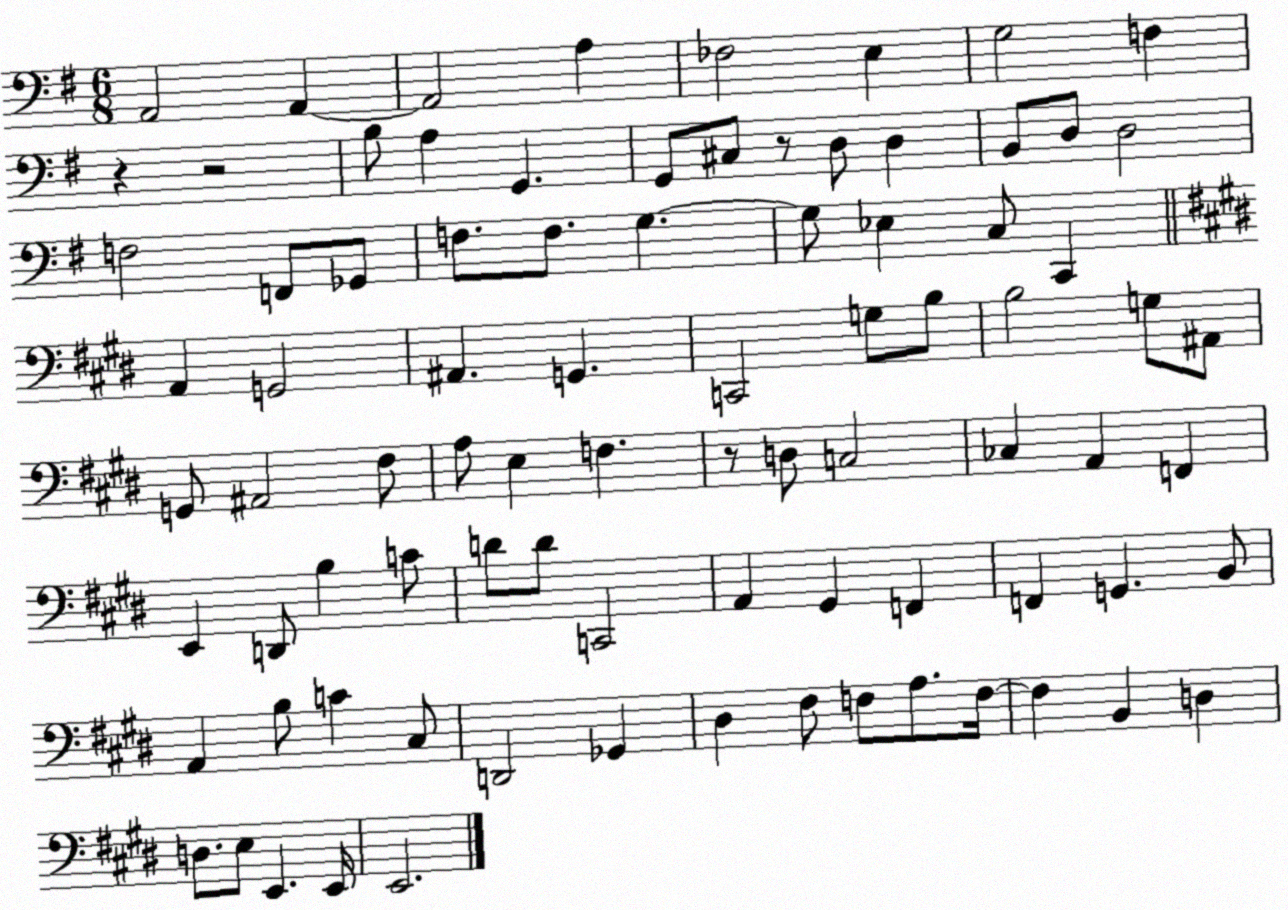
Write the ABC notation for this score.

X:1
T:
M:6/8
L:1/8
K:G clef=bass
A,,4 A,,2- | A,,4 A,2 | _F,4 E,2 | G,4 =F,2 |
z2 z4 | B, A,2 G,,3 | G,, ^C, z D, D,2 | B,, D, D,4 |
=F,4 =F,, _G,, | =F,3/2 =F,3/2 G,3- | G, _E,2 C, C,,2 ||
K:E clef=bass
A,,2 =G,,4 | ^A,,3 =G,,3 | =C,,4 =G, B, | B,4 =G, ^A,, |
=G,, ^A,,4 F, | A, E,2 =F,3 | z =D, =C,4 | _C,2 A,,2 =F,,2 |
E,,2 =D,, B,2 =C | =D =D =C,,4 | A,,2 G,,2 =F,,2 | =F,,2 =G,,3 B,, |
A,,2 B, =C2 ^C, | =D,,4 _G,,2 | D,2 F, =F, A,3/2 =F,/2- | =F,2 B,,2 =D,2 |
=D,3/2 E, E,,3 E,,/2 | E,,6 |]